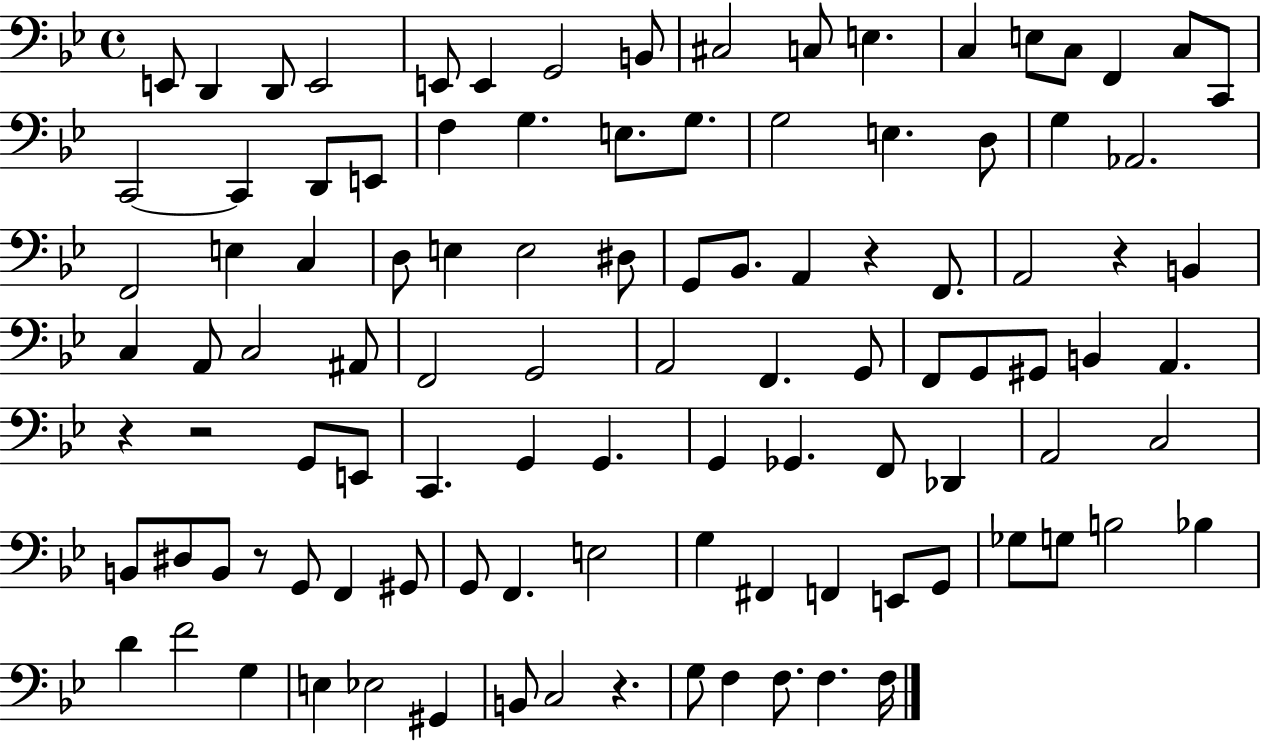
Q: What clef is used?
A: bass